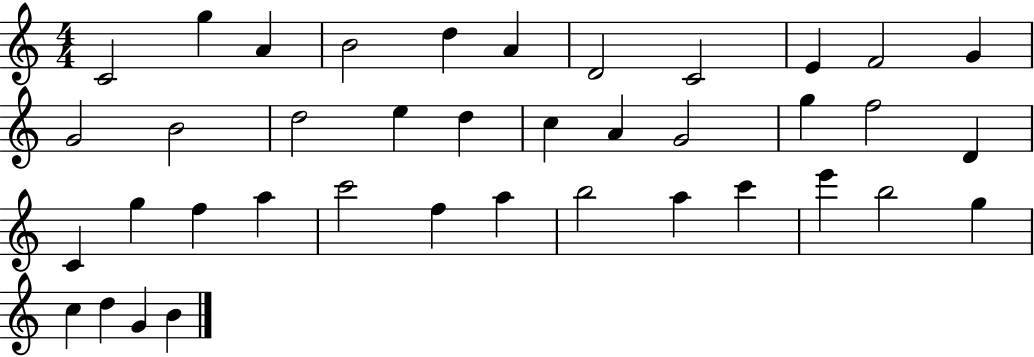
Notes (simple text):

C4/h G5/q A4/q B4/h D5/q A4/q D4/h C4/h E4/q F4/h G4/q G4/h B4/h D5/h E5/q D5/q C5/q A4/q G4/h G5/q F5/h D4/q C4/q G5/q F5/q A5/q C6/h F5/q A5/q B5/h A5/q C6/q E6/q B5/h G5/q C5/q D5/q G4/q B4/q